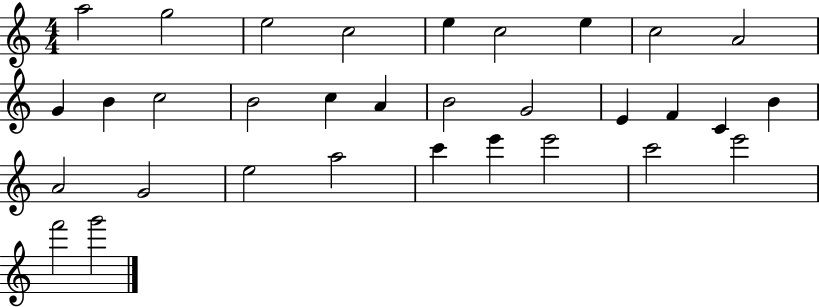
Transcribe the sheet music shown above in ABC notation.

X:1
T:
M:4/4
L:1/8
K:C
a4 g4 | e4 c4 | e2 c4 e2 | c4 A4 |
G2 B2 c4 | B4 c2 A2 | B4 G4 | E2 F2 C2 B2 |
A4 G4 | e4 a4 | c'2 e'2 e'4 | c'4 e'4 |
f'4 g'4 |]